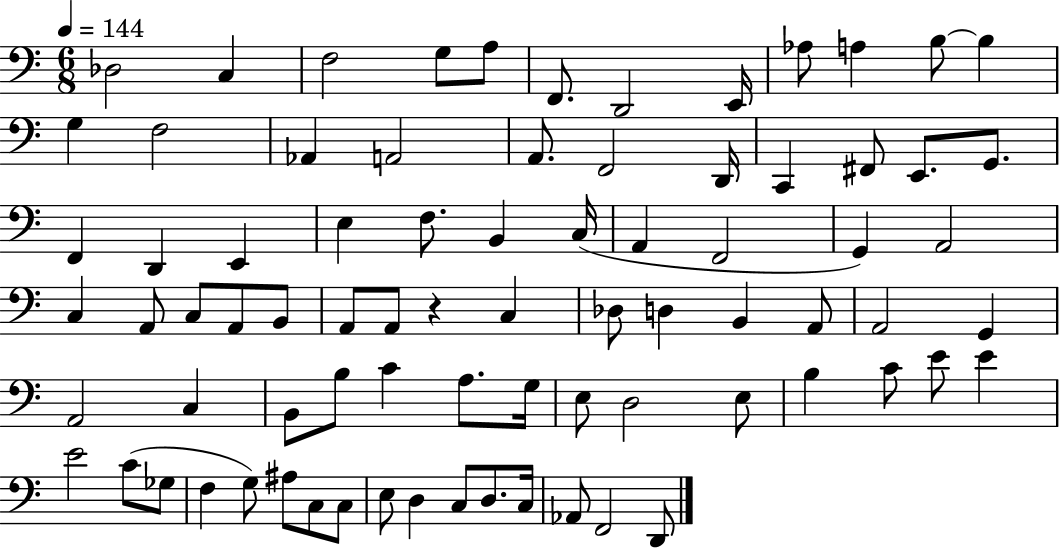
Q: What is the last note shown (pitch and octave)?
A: D2